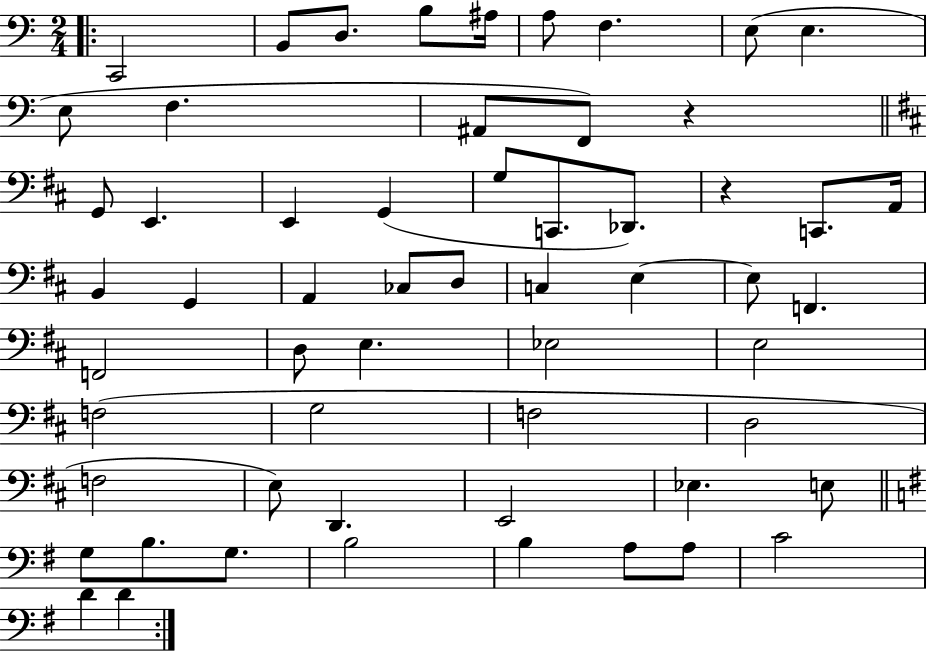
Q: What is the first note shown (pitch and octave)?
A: C2